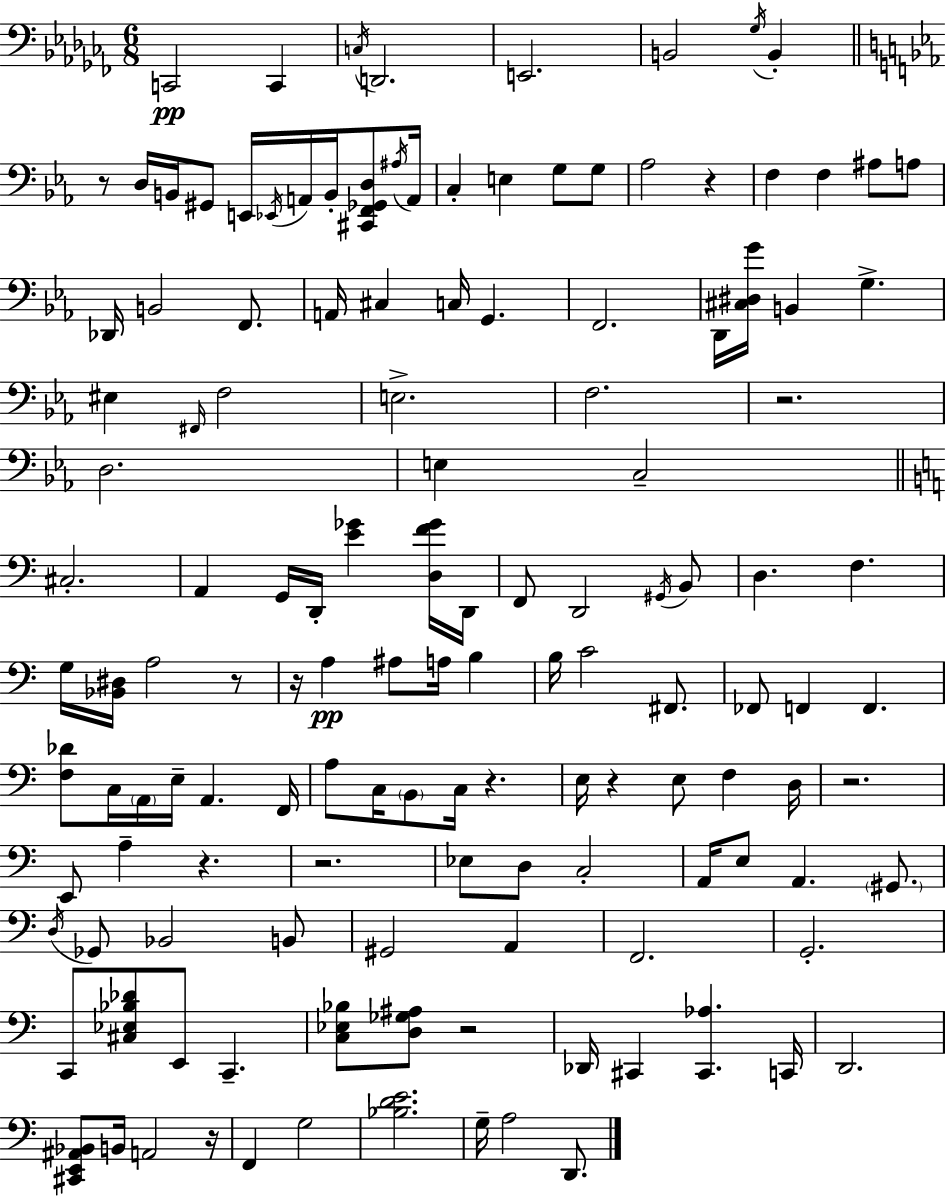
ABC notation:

X:1
T:
M:6/8
L:1/8
K:Abm clef=bass
!pp!=C,,4 =C,,2 | {/=C,/2} =D,,6 | =E,,6 | =B,,4 {/G,/2} .=B,,2 ||
K:Eb clef=bass
z D,/2 =B,,/2 ^G,, =E,,/2 {/_E,,/2} =A,,/2 .=B,,/2 [^C,,F,,_G,,D,] {/^A,/2} =A,,/2 | .C,2 =E,2 G, G, | A,4 z2 | F,2 F,2 ^A, =A, |
_D,,/2 =B,,4 F,,3/2 | =A,,/2 ^C,2 =C,/2 G,,3 | F,,6 | D,,/2 [^C,^D,G]/2 =B,,2 !accent!G,3 |
^E,2 {^F,,/2} =F,4 | !accent!=E,6 | F,6 | z6 |
D,6 | =E,2 !tenuto!C,4 ||
K:C clef=bass
.^C,6 | A,,2 G,,/2 .D,,/2 [E_G]2 [D,F_G]/2 D,,/2 | F,, D,,4 {/^G,,/2} B,, | D,3 F,3 |
G,/2 [_B,,^D,]/2 A,4 z | z/2 !pp!A,2 ^A, =A,/2 B,2 | B,/2 C4 ^F,,3/2 | _F,, =F,,2 =F,,3 |
[F,_D] C,/2 A,,/2 !tenuto!E,/2 A,,3 F,,/2 | A, C,/2 B,, C,/2 z3 | E,/2 z2 E, F,2 D,/2 | z6 |
E,, !tenuto!A,2 z3 | z6 | _E, D, .C,4 | A,,/2 E, A,,3 ^G,,3/2 |
{/D,/2} _G,, _B,,4 =B,, | ^G,,4 A,,2 | F,,6 | .G,,6 |
C,, [^C,_E,_B,_D] =E,, !tenuto!=C,,3 | [C,_E,_B,] [D,_G,^A,] z4 | _D,,/2 ^C,,2 [^C,,_A,]3 =C,,/2 | D,,6 |
[^C,,E,,^A,,_B,,] =B,,/2 =A,,4 z/2 | F,,2 G,4 | [_B,DE]6 | !tenuto!G,/2 A,4 D,,3/2 |]